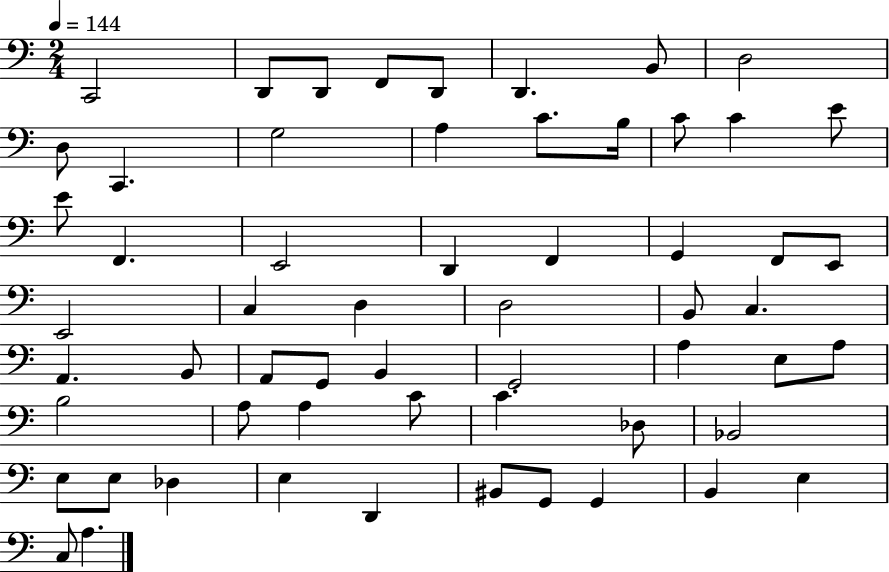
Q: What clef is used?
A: bass